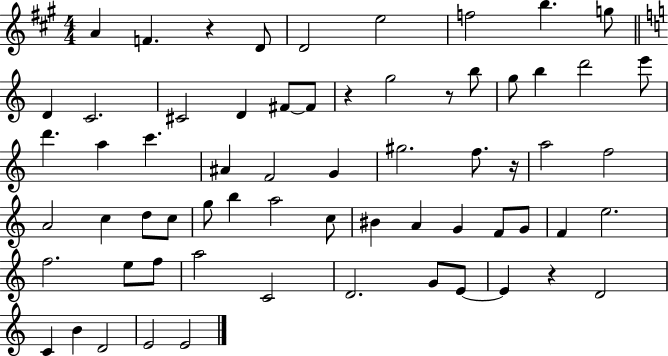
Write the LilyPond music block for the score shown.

{
  \clef treble
  \numericTimeSignature
  \time 4/4
  \key a \major
  a'4 f'4. r4 d'8 | d'2 e''2 | f''2 b''4. g''8 | \bar "||" \break \key a \minor d'4 c'2. | cis'2 d'4 fis'8~ fis'8 | r4 g''2 r8 b''8 | g''8 b''4 d'''2 e'''8 | \break d'''4. a''4 c'''4. | ais'4 f'2 g'4 | gis''2. f''8. r16 | a''2 f''2 | \break a'2 c''4 d''8 c''8 | g''8 b''4 a''2 c''8 | bis'4 a'4 g'4 f'8 g'8 | f'4 e''2. | \break f''2. e''8 f''8 | a''2 c'2 | d'2. g'8 e'8~ | e'4 r4 d'2 | \break c'4 b'4 d'2 | e'2 e'2 | \bar "|."
}